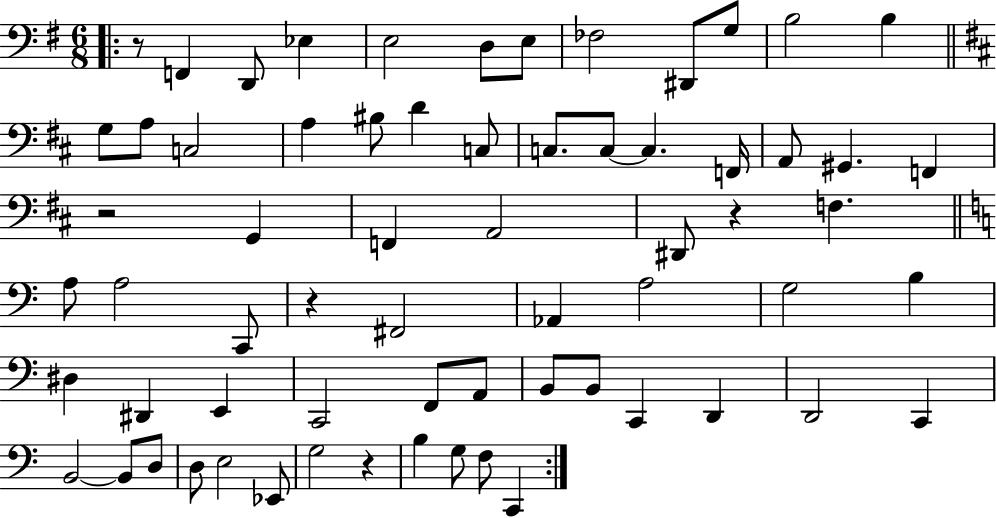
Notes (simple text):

R/e F2/q D2/e Eb3/q E3/h D3/e E3/e Fb3/h D#2/e G3/e B3/h B3/q G3/e A3/e C3/h A3/q B#3/e D4/q C3/e C3/e. C3/e C3/q. F2/s A2/e G#2/q. F2/q R/h G2/q F2/q A2/h D#2/e R/q F3/q. A3/e A3/h C2/e R/q F#2/h Ab2/q A3/h G3/h B3/q D#3/q D#2/q E2/q C2/h F2/e A2/e B2/e B2/e C2/q D2/q D2/h C2/q B2/h B2/e D3/e D3/e E3/h Eb2/e G3/h R/q B3/q G3/e F3/e C2/q